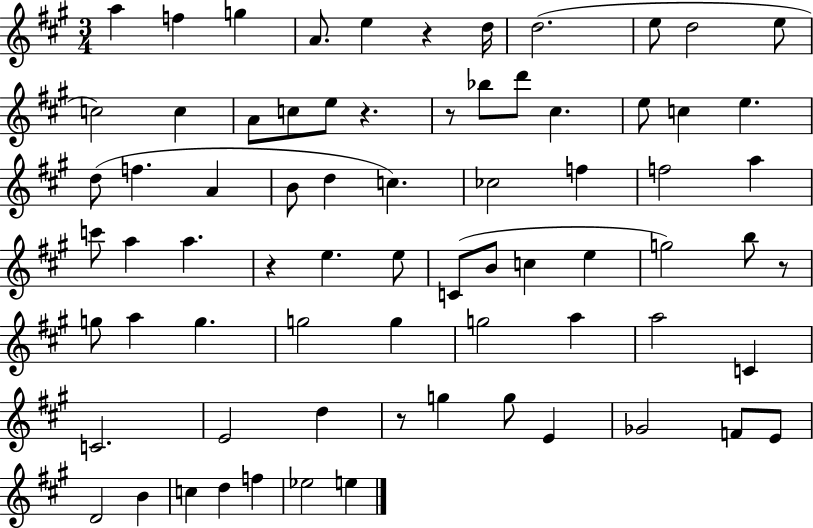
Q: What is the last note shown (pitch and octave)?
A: E5